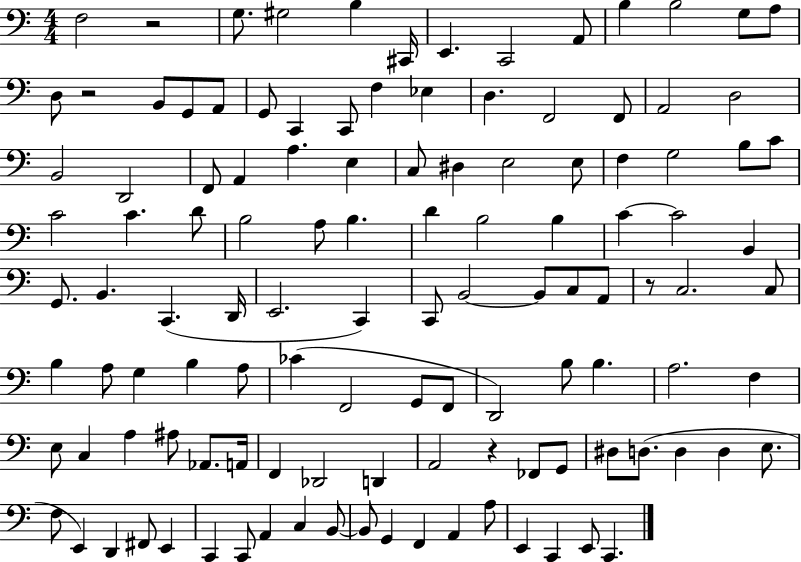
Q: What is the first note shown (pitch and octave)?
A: F3